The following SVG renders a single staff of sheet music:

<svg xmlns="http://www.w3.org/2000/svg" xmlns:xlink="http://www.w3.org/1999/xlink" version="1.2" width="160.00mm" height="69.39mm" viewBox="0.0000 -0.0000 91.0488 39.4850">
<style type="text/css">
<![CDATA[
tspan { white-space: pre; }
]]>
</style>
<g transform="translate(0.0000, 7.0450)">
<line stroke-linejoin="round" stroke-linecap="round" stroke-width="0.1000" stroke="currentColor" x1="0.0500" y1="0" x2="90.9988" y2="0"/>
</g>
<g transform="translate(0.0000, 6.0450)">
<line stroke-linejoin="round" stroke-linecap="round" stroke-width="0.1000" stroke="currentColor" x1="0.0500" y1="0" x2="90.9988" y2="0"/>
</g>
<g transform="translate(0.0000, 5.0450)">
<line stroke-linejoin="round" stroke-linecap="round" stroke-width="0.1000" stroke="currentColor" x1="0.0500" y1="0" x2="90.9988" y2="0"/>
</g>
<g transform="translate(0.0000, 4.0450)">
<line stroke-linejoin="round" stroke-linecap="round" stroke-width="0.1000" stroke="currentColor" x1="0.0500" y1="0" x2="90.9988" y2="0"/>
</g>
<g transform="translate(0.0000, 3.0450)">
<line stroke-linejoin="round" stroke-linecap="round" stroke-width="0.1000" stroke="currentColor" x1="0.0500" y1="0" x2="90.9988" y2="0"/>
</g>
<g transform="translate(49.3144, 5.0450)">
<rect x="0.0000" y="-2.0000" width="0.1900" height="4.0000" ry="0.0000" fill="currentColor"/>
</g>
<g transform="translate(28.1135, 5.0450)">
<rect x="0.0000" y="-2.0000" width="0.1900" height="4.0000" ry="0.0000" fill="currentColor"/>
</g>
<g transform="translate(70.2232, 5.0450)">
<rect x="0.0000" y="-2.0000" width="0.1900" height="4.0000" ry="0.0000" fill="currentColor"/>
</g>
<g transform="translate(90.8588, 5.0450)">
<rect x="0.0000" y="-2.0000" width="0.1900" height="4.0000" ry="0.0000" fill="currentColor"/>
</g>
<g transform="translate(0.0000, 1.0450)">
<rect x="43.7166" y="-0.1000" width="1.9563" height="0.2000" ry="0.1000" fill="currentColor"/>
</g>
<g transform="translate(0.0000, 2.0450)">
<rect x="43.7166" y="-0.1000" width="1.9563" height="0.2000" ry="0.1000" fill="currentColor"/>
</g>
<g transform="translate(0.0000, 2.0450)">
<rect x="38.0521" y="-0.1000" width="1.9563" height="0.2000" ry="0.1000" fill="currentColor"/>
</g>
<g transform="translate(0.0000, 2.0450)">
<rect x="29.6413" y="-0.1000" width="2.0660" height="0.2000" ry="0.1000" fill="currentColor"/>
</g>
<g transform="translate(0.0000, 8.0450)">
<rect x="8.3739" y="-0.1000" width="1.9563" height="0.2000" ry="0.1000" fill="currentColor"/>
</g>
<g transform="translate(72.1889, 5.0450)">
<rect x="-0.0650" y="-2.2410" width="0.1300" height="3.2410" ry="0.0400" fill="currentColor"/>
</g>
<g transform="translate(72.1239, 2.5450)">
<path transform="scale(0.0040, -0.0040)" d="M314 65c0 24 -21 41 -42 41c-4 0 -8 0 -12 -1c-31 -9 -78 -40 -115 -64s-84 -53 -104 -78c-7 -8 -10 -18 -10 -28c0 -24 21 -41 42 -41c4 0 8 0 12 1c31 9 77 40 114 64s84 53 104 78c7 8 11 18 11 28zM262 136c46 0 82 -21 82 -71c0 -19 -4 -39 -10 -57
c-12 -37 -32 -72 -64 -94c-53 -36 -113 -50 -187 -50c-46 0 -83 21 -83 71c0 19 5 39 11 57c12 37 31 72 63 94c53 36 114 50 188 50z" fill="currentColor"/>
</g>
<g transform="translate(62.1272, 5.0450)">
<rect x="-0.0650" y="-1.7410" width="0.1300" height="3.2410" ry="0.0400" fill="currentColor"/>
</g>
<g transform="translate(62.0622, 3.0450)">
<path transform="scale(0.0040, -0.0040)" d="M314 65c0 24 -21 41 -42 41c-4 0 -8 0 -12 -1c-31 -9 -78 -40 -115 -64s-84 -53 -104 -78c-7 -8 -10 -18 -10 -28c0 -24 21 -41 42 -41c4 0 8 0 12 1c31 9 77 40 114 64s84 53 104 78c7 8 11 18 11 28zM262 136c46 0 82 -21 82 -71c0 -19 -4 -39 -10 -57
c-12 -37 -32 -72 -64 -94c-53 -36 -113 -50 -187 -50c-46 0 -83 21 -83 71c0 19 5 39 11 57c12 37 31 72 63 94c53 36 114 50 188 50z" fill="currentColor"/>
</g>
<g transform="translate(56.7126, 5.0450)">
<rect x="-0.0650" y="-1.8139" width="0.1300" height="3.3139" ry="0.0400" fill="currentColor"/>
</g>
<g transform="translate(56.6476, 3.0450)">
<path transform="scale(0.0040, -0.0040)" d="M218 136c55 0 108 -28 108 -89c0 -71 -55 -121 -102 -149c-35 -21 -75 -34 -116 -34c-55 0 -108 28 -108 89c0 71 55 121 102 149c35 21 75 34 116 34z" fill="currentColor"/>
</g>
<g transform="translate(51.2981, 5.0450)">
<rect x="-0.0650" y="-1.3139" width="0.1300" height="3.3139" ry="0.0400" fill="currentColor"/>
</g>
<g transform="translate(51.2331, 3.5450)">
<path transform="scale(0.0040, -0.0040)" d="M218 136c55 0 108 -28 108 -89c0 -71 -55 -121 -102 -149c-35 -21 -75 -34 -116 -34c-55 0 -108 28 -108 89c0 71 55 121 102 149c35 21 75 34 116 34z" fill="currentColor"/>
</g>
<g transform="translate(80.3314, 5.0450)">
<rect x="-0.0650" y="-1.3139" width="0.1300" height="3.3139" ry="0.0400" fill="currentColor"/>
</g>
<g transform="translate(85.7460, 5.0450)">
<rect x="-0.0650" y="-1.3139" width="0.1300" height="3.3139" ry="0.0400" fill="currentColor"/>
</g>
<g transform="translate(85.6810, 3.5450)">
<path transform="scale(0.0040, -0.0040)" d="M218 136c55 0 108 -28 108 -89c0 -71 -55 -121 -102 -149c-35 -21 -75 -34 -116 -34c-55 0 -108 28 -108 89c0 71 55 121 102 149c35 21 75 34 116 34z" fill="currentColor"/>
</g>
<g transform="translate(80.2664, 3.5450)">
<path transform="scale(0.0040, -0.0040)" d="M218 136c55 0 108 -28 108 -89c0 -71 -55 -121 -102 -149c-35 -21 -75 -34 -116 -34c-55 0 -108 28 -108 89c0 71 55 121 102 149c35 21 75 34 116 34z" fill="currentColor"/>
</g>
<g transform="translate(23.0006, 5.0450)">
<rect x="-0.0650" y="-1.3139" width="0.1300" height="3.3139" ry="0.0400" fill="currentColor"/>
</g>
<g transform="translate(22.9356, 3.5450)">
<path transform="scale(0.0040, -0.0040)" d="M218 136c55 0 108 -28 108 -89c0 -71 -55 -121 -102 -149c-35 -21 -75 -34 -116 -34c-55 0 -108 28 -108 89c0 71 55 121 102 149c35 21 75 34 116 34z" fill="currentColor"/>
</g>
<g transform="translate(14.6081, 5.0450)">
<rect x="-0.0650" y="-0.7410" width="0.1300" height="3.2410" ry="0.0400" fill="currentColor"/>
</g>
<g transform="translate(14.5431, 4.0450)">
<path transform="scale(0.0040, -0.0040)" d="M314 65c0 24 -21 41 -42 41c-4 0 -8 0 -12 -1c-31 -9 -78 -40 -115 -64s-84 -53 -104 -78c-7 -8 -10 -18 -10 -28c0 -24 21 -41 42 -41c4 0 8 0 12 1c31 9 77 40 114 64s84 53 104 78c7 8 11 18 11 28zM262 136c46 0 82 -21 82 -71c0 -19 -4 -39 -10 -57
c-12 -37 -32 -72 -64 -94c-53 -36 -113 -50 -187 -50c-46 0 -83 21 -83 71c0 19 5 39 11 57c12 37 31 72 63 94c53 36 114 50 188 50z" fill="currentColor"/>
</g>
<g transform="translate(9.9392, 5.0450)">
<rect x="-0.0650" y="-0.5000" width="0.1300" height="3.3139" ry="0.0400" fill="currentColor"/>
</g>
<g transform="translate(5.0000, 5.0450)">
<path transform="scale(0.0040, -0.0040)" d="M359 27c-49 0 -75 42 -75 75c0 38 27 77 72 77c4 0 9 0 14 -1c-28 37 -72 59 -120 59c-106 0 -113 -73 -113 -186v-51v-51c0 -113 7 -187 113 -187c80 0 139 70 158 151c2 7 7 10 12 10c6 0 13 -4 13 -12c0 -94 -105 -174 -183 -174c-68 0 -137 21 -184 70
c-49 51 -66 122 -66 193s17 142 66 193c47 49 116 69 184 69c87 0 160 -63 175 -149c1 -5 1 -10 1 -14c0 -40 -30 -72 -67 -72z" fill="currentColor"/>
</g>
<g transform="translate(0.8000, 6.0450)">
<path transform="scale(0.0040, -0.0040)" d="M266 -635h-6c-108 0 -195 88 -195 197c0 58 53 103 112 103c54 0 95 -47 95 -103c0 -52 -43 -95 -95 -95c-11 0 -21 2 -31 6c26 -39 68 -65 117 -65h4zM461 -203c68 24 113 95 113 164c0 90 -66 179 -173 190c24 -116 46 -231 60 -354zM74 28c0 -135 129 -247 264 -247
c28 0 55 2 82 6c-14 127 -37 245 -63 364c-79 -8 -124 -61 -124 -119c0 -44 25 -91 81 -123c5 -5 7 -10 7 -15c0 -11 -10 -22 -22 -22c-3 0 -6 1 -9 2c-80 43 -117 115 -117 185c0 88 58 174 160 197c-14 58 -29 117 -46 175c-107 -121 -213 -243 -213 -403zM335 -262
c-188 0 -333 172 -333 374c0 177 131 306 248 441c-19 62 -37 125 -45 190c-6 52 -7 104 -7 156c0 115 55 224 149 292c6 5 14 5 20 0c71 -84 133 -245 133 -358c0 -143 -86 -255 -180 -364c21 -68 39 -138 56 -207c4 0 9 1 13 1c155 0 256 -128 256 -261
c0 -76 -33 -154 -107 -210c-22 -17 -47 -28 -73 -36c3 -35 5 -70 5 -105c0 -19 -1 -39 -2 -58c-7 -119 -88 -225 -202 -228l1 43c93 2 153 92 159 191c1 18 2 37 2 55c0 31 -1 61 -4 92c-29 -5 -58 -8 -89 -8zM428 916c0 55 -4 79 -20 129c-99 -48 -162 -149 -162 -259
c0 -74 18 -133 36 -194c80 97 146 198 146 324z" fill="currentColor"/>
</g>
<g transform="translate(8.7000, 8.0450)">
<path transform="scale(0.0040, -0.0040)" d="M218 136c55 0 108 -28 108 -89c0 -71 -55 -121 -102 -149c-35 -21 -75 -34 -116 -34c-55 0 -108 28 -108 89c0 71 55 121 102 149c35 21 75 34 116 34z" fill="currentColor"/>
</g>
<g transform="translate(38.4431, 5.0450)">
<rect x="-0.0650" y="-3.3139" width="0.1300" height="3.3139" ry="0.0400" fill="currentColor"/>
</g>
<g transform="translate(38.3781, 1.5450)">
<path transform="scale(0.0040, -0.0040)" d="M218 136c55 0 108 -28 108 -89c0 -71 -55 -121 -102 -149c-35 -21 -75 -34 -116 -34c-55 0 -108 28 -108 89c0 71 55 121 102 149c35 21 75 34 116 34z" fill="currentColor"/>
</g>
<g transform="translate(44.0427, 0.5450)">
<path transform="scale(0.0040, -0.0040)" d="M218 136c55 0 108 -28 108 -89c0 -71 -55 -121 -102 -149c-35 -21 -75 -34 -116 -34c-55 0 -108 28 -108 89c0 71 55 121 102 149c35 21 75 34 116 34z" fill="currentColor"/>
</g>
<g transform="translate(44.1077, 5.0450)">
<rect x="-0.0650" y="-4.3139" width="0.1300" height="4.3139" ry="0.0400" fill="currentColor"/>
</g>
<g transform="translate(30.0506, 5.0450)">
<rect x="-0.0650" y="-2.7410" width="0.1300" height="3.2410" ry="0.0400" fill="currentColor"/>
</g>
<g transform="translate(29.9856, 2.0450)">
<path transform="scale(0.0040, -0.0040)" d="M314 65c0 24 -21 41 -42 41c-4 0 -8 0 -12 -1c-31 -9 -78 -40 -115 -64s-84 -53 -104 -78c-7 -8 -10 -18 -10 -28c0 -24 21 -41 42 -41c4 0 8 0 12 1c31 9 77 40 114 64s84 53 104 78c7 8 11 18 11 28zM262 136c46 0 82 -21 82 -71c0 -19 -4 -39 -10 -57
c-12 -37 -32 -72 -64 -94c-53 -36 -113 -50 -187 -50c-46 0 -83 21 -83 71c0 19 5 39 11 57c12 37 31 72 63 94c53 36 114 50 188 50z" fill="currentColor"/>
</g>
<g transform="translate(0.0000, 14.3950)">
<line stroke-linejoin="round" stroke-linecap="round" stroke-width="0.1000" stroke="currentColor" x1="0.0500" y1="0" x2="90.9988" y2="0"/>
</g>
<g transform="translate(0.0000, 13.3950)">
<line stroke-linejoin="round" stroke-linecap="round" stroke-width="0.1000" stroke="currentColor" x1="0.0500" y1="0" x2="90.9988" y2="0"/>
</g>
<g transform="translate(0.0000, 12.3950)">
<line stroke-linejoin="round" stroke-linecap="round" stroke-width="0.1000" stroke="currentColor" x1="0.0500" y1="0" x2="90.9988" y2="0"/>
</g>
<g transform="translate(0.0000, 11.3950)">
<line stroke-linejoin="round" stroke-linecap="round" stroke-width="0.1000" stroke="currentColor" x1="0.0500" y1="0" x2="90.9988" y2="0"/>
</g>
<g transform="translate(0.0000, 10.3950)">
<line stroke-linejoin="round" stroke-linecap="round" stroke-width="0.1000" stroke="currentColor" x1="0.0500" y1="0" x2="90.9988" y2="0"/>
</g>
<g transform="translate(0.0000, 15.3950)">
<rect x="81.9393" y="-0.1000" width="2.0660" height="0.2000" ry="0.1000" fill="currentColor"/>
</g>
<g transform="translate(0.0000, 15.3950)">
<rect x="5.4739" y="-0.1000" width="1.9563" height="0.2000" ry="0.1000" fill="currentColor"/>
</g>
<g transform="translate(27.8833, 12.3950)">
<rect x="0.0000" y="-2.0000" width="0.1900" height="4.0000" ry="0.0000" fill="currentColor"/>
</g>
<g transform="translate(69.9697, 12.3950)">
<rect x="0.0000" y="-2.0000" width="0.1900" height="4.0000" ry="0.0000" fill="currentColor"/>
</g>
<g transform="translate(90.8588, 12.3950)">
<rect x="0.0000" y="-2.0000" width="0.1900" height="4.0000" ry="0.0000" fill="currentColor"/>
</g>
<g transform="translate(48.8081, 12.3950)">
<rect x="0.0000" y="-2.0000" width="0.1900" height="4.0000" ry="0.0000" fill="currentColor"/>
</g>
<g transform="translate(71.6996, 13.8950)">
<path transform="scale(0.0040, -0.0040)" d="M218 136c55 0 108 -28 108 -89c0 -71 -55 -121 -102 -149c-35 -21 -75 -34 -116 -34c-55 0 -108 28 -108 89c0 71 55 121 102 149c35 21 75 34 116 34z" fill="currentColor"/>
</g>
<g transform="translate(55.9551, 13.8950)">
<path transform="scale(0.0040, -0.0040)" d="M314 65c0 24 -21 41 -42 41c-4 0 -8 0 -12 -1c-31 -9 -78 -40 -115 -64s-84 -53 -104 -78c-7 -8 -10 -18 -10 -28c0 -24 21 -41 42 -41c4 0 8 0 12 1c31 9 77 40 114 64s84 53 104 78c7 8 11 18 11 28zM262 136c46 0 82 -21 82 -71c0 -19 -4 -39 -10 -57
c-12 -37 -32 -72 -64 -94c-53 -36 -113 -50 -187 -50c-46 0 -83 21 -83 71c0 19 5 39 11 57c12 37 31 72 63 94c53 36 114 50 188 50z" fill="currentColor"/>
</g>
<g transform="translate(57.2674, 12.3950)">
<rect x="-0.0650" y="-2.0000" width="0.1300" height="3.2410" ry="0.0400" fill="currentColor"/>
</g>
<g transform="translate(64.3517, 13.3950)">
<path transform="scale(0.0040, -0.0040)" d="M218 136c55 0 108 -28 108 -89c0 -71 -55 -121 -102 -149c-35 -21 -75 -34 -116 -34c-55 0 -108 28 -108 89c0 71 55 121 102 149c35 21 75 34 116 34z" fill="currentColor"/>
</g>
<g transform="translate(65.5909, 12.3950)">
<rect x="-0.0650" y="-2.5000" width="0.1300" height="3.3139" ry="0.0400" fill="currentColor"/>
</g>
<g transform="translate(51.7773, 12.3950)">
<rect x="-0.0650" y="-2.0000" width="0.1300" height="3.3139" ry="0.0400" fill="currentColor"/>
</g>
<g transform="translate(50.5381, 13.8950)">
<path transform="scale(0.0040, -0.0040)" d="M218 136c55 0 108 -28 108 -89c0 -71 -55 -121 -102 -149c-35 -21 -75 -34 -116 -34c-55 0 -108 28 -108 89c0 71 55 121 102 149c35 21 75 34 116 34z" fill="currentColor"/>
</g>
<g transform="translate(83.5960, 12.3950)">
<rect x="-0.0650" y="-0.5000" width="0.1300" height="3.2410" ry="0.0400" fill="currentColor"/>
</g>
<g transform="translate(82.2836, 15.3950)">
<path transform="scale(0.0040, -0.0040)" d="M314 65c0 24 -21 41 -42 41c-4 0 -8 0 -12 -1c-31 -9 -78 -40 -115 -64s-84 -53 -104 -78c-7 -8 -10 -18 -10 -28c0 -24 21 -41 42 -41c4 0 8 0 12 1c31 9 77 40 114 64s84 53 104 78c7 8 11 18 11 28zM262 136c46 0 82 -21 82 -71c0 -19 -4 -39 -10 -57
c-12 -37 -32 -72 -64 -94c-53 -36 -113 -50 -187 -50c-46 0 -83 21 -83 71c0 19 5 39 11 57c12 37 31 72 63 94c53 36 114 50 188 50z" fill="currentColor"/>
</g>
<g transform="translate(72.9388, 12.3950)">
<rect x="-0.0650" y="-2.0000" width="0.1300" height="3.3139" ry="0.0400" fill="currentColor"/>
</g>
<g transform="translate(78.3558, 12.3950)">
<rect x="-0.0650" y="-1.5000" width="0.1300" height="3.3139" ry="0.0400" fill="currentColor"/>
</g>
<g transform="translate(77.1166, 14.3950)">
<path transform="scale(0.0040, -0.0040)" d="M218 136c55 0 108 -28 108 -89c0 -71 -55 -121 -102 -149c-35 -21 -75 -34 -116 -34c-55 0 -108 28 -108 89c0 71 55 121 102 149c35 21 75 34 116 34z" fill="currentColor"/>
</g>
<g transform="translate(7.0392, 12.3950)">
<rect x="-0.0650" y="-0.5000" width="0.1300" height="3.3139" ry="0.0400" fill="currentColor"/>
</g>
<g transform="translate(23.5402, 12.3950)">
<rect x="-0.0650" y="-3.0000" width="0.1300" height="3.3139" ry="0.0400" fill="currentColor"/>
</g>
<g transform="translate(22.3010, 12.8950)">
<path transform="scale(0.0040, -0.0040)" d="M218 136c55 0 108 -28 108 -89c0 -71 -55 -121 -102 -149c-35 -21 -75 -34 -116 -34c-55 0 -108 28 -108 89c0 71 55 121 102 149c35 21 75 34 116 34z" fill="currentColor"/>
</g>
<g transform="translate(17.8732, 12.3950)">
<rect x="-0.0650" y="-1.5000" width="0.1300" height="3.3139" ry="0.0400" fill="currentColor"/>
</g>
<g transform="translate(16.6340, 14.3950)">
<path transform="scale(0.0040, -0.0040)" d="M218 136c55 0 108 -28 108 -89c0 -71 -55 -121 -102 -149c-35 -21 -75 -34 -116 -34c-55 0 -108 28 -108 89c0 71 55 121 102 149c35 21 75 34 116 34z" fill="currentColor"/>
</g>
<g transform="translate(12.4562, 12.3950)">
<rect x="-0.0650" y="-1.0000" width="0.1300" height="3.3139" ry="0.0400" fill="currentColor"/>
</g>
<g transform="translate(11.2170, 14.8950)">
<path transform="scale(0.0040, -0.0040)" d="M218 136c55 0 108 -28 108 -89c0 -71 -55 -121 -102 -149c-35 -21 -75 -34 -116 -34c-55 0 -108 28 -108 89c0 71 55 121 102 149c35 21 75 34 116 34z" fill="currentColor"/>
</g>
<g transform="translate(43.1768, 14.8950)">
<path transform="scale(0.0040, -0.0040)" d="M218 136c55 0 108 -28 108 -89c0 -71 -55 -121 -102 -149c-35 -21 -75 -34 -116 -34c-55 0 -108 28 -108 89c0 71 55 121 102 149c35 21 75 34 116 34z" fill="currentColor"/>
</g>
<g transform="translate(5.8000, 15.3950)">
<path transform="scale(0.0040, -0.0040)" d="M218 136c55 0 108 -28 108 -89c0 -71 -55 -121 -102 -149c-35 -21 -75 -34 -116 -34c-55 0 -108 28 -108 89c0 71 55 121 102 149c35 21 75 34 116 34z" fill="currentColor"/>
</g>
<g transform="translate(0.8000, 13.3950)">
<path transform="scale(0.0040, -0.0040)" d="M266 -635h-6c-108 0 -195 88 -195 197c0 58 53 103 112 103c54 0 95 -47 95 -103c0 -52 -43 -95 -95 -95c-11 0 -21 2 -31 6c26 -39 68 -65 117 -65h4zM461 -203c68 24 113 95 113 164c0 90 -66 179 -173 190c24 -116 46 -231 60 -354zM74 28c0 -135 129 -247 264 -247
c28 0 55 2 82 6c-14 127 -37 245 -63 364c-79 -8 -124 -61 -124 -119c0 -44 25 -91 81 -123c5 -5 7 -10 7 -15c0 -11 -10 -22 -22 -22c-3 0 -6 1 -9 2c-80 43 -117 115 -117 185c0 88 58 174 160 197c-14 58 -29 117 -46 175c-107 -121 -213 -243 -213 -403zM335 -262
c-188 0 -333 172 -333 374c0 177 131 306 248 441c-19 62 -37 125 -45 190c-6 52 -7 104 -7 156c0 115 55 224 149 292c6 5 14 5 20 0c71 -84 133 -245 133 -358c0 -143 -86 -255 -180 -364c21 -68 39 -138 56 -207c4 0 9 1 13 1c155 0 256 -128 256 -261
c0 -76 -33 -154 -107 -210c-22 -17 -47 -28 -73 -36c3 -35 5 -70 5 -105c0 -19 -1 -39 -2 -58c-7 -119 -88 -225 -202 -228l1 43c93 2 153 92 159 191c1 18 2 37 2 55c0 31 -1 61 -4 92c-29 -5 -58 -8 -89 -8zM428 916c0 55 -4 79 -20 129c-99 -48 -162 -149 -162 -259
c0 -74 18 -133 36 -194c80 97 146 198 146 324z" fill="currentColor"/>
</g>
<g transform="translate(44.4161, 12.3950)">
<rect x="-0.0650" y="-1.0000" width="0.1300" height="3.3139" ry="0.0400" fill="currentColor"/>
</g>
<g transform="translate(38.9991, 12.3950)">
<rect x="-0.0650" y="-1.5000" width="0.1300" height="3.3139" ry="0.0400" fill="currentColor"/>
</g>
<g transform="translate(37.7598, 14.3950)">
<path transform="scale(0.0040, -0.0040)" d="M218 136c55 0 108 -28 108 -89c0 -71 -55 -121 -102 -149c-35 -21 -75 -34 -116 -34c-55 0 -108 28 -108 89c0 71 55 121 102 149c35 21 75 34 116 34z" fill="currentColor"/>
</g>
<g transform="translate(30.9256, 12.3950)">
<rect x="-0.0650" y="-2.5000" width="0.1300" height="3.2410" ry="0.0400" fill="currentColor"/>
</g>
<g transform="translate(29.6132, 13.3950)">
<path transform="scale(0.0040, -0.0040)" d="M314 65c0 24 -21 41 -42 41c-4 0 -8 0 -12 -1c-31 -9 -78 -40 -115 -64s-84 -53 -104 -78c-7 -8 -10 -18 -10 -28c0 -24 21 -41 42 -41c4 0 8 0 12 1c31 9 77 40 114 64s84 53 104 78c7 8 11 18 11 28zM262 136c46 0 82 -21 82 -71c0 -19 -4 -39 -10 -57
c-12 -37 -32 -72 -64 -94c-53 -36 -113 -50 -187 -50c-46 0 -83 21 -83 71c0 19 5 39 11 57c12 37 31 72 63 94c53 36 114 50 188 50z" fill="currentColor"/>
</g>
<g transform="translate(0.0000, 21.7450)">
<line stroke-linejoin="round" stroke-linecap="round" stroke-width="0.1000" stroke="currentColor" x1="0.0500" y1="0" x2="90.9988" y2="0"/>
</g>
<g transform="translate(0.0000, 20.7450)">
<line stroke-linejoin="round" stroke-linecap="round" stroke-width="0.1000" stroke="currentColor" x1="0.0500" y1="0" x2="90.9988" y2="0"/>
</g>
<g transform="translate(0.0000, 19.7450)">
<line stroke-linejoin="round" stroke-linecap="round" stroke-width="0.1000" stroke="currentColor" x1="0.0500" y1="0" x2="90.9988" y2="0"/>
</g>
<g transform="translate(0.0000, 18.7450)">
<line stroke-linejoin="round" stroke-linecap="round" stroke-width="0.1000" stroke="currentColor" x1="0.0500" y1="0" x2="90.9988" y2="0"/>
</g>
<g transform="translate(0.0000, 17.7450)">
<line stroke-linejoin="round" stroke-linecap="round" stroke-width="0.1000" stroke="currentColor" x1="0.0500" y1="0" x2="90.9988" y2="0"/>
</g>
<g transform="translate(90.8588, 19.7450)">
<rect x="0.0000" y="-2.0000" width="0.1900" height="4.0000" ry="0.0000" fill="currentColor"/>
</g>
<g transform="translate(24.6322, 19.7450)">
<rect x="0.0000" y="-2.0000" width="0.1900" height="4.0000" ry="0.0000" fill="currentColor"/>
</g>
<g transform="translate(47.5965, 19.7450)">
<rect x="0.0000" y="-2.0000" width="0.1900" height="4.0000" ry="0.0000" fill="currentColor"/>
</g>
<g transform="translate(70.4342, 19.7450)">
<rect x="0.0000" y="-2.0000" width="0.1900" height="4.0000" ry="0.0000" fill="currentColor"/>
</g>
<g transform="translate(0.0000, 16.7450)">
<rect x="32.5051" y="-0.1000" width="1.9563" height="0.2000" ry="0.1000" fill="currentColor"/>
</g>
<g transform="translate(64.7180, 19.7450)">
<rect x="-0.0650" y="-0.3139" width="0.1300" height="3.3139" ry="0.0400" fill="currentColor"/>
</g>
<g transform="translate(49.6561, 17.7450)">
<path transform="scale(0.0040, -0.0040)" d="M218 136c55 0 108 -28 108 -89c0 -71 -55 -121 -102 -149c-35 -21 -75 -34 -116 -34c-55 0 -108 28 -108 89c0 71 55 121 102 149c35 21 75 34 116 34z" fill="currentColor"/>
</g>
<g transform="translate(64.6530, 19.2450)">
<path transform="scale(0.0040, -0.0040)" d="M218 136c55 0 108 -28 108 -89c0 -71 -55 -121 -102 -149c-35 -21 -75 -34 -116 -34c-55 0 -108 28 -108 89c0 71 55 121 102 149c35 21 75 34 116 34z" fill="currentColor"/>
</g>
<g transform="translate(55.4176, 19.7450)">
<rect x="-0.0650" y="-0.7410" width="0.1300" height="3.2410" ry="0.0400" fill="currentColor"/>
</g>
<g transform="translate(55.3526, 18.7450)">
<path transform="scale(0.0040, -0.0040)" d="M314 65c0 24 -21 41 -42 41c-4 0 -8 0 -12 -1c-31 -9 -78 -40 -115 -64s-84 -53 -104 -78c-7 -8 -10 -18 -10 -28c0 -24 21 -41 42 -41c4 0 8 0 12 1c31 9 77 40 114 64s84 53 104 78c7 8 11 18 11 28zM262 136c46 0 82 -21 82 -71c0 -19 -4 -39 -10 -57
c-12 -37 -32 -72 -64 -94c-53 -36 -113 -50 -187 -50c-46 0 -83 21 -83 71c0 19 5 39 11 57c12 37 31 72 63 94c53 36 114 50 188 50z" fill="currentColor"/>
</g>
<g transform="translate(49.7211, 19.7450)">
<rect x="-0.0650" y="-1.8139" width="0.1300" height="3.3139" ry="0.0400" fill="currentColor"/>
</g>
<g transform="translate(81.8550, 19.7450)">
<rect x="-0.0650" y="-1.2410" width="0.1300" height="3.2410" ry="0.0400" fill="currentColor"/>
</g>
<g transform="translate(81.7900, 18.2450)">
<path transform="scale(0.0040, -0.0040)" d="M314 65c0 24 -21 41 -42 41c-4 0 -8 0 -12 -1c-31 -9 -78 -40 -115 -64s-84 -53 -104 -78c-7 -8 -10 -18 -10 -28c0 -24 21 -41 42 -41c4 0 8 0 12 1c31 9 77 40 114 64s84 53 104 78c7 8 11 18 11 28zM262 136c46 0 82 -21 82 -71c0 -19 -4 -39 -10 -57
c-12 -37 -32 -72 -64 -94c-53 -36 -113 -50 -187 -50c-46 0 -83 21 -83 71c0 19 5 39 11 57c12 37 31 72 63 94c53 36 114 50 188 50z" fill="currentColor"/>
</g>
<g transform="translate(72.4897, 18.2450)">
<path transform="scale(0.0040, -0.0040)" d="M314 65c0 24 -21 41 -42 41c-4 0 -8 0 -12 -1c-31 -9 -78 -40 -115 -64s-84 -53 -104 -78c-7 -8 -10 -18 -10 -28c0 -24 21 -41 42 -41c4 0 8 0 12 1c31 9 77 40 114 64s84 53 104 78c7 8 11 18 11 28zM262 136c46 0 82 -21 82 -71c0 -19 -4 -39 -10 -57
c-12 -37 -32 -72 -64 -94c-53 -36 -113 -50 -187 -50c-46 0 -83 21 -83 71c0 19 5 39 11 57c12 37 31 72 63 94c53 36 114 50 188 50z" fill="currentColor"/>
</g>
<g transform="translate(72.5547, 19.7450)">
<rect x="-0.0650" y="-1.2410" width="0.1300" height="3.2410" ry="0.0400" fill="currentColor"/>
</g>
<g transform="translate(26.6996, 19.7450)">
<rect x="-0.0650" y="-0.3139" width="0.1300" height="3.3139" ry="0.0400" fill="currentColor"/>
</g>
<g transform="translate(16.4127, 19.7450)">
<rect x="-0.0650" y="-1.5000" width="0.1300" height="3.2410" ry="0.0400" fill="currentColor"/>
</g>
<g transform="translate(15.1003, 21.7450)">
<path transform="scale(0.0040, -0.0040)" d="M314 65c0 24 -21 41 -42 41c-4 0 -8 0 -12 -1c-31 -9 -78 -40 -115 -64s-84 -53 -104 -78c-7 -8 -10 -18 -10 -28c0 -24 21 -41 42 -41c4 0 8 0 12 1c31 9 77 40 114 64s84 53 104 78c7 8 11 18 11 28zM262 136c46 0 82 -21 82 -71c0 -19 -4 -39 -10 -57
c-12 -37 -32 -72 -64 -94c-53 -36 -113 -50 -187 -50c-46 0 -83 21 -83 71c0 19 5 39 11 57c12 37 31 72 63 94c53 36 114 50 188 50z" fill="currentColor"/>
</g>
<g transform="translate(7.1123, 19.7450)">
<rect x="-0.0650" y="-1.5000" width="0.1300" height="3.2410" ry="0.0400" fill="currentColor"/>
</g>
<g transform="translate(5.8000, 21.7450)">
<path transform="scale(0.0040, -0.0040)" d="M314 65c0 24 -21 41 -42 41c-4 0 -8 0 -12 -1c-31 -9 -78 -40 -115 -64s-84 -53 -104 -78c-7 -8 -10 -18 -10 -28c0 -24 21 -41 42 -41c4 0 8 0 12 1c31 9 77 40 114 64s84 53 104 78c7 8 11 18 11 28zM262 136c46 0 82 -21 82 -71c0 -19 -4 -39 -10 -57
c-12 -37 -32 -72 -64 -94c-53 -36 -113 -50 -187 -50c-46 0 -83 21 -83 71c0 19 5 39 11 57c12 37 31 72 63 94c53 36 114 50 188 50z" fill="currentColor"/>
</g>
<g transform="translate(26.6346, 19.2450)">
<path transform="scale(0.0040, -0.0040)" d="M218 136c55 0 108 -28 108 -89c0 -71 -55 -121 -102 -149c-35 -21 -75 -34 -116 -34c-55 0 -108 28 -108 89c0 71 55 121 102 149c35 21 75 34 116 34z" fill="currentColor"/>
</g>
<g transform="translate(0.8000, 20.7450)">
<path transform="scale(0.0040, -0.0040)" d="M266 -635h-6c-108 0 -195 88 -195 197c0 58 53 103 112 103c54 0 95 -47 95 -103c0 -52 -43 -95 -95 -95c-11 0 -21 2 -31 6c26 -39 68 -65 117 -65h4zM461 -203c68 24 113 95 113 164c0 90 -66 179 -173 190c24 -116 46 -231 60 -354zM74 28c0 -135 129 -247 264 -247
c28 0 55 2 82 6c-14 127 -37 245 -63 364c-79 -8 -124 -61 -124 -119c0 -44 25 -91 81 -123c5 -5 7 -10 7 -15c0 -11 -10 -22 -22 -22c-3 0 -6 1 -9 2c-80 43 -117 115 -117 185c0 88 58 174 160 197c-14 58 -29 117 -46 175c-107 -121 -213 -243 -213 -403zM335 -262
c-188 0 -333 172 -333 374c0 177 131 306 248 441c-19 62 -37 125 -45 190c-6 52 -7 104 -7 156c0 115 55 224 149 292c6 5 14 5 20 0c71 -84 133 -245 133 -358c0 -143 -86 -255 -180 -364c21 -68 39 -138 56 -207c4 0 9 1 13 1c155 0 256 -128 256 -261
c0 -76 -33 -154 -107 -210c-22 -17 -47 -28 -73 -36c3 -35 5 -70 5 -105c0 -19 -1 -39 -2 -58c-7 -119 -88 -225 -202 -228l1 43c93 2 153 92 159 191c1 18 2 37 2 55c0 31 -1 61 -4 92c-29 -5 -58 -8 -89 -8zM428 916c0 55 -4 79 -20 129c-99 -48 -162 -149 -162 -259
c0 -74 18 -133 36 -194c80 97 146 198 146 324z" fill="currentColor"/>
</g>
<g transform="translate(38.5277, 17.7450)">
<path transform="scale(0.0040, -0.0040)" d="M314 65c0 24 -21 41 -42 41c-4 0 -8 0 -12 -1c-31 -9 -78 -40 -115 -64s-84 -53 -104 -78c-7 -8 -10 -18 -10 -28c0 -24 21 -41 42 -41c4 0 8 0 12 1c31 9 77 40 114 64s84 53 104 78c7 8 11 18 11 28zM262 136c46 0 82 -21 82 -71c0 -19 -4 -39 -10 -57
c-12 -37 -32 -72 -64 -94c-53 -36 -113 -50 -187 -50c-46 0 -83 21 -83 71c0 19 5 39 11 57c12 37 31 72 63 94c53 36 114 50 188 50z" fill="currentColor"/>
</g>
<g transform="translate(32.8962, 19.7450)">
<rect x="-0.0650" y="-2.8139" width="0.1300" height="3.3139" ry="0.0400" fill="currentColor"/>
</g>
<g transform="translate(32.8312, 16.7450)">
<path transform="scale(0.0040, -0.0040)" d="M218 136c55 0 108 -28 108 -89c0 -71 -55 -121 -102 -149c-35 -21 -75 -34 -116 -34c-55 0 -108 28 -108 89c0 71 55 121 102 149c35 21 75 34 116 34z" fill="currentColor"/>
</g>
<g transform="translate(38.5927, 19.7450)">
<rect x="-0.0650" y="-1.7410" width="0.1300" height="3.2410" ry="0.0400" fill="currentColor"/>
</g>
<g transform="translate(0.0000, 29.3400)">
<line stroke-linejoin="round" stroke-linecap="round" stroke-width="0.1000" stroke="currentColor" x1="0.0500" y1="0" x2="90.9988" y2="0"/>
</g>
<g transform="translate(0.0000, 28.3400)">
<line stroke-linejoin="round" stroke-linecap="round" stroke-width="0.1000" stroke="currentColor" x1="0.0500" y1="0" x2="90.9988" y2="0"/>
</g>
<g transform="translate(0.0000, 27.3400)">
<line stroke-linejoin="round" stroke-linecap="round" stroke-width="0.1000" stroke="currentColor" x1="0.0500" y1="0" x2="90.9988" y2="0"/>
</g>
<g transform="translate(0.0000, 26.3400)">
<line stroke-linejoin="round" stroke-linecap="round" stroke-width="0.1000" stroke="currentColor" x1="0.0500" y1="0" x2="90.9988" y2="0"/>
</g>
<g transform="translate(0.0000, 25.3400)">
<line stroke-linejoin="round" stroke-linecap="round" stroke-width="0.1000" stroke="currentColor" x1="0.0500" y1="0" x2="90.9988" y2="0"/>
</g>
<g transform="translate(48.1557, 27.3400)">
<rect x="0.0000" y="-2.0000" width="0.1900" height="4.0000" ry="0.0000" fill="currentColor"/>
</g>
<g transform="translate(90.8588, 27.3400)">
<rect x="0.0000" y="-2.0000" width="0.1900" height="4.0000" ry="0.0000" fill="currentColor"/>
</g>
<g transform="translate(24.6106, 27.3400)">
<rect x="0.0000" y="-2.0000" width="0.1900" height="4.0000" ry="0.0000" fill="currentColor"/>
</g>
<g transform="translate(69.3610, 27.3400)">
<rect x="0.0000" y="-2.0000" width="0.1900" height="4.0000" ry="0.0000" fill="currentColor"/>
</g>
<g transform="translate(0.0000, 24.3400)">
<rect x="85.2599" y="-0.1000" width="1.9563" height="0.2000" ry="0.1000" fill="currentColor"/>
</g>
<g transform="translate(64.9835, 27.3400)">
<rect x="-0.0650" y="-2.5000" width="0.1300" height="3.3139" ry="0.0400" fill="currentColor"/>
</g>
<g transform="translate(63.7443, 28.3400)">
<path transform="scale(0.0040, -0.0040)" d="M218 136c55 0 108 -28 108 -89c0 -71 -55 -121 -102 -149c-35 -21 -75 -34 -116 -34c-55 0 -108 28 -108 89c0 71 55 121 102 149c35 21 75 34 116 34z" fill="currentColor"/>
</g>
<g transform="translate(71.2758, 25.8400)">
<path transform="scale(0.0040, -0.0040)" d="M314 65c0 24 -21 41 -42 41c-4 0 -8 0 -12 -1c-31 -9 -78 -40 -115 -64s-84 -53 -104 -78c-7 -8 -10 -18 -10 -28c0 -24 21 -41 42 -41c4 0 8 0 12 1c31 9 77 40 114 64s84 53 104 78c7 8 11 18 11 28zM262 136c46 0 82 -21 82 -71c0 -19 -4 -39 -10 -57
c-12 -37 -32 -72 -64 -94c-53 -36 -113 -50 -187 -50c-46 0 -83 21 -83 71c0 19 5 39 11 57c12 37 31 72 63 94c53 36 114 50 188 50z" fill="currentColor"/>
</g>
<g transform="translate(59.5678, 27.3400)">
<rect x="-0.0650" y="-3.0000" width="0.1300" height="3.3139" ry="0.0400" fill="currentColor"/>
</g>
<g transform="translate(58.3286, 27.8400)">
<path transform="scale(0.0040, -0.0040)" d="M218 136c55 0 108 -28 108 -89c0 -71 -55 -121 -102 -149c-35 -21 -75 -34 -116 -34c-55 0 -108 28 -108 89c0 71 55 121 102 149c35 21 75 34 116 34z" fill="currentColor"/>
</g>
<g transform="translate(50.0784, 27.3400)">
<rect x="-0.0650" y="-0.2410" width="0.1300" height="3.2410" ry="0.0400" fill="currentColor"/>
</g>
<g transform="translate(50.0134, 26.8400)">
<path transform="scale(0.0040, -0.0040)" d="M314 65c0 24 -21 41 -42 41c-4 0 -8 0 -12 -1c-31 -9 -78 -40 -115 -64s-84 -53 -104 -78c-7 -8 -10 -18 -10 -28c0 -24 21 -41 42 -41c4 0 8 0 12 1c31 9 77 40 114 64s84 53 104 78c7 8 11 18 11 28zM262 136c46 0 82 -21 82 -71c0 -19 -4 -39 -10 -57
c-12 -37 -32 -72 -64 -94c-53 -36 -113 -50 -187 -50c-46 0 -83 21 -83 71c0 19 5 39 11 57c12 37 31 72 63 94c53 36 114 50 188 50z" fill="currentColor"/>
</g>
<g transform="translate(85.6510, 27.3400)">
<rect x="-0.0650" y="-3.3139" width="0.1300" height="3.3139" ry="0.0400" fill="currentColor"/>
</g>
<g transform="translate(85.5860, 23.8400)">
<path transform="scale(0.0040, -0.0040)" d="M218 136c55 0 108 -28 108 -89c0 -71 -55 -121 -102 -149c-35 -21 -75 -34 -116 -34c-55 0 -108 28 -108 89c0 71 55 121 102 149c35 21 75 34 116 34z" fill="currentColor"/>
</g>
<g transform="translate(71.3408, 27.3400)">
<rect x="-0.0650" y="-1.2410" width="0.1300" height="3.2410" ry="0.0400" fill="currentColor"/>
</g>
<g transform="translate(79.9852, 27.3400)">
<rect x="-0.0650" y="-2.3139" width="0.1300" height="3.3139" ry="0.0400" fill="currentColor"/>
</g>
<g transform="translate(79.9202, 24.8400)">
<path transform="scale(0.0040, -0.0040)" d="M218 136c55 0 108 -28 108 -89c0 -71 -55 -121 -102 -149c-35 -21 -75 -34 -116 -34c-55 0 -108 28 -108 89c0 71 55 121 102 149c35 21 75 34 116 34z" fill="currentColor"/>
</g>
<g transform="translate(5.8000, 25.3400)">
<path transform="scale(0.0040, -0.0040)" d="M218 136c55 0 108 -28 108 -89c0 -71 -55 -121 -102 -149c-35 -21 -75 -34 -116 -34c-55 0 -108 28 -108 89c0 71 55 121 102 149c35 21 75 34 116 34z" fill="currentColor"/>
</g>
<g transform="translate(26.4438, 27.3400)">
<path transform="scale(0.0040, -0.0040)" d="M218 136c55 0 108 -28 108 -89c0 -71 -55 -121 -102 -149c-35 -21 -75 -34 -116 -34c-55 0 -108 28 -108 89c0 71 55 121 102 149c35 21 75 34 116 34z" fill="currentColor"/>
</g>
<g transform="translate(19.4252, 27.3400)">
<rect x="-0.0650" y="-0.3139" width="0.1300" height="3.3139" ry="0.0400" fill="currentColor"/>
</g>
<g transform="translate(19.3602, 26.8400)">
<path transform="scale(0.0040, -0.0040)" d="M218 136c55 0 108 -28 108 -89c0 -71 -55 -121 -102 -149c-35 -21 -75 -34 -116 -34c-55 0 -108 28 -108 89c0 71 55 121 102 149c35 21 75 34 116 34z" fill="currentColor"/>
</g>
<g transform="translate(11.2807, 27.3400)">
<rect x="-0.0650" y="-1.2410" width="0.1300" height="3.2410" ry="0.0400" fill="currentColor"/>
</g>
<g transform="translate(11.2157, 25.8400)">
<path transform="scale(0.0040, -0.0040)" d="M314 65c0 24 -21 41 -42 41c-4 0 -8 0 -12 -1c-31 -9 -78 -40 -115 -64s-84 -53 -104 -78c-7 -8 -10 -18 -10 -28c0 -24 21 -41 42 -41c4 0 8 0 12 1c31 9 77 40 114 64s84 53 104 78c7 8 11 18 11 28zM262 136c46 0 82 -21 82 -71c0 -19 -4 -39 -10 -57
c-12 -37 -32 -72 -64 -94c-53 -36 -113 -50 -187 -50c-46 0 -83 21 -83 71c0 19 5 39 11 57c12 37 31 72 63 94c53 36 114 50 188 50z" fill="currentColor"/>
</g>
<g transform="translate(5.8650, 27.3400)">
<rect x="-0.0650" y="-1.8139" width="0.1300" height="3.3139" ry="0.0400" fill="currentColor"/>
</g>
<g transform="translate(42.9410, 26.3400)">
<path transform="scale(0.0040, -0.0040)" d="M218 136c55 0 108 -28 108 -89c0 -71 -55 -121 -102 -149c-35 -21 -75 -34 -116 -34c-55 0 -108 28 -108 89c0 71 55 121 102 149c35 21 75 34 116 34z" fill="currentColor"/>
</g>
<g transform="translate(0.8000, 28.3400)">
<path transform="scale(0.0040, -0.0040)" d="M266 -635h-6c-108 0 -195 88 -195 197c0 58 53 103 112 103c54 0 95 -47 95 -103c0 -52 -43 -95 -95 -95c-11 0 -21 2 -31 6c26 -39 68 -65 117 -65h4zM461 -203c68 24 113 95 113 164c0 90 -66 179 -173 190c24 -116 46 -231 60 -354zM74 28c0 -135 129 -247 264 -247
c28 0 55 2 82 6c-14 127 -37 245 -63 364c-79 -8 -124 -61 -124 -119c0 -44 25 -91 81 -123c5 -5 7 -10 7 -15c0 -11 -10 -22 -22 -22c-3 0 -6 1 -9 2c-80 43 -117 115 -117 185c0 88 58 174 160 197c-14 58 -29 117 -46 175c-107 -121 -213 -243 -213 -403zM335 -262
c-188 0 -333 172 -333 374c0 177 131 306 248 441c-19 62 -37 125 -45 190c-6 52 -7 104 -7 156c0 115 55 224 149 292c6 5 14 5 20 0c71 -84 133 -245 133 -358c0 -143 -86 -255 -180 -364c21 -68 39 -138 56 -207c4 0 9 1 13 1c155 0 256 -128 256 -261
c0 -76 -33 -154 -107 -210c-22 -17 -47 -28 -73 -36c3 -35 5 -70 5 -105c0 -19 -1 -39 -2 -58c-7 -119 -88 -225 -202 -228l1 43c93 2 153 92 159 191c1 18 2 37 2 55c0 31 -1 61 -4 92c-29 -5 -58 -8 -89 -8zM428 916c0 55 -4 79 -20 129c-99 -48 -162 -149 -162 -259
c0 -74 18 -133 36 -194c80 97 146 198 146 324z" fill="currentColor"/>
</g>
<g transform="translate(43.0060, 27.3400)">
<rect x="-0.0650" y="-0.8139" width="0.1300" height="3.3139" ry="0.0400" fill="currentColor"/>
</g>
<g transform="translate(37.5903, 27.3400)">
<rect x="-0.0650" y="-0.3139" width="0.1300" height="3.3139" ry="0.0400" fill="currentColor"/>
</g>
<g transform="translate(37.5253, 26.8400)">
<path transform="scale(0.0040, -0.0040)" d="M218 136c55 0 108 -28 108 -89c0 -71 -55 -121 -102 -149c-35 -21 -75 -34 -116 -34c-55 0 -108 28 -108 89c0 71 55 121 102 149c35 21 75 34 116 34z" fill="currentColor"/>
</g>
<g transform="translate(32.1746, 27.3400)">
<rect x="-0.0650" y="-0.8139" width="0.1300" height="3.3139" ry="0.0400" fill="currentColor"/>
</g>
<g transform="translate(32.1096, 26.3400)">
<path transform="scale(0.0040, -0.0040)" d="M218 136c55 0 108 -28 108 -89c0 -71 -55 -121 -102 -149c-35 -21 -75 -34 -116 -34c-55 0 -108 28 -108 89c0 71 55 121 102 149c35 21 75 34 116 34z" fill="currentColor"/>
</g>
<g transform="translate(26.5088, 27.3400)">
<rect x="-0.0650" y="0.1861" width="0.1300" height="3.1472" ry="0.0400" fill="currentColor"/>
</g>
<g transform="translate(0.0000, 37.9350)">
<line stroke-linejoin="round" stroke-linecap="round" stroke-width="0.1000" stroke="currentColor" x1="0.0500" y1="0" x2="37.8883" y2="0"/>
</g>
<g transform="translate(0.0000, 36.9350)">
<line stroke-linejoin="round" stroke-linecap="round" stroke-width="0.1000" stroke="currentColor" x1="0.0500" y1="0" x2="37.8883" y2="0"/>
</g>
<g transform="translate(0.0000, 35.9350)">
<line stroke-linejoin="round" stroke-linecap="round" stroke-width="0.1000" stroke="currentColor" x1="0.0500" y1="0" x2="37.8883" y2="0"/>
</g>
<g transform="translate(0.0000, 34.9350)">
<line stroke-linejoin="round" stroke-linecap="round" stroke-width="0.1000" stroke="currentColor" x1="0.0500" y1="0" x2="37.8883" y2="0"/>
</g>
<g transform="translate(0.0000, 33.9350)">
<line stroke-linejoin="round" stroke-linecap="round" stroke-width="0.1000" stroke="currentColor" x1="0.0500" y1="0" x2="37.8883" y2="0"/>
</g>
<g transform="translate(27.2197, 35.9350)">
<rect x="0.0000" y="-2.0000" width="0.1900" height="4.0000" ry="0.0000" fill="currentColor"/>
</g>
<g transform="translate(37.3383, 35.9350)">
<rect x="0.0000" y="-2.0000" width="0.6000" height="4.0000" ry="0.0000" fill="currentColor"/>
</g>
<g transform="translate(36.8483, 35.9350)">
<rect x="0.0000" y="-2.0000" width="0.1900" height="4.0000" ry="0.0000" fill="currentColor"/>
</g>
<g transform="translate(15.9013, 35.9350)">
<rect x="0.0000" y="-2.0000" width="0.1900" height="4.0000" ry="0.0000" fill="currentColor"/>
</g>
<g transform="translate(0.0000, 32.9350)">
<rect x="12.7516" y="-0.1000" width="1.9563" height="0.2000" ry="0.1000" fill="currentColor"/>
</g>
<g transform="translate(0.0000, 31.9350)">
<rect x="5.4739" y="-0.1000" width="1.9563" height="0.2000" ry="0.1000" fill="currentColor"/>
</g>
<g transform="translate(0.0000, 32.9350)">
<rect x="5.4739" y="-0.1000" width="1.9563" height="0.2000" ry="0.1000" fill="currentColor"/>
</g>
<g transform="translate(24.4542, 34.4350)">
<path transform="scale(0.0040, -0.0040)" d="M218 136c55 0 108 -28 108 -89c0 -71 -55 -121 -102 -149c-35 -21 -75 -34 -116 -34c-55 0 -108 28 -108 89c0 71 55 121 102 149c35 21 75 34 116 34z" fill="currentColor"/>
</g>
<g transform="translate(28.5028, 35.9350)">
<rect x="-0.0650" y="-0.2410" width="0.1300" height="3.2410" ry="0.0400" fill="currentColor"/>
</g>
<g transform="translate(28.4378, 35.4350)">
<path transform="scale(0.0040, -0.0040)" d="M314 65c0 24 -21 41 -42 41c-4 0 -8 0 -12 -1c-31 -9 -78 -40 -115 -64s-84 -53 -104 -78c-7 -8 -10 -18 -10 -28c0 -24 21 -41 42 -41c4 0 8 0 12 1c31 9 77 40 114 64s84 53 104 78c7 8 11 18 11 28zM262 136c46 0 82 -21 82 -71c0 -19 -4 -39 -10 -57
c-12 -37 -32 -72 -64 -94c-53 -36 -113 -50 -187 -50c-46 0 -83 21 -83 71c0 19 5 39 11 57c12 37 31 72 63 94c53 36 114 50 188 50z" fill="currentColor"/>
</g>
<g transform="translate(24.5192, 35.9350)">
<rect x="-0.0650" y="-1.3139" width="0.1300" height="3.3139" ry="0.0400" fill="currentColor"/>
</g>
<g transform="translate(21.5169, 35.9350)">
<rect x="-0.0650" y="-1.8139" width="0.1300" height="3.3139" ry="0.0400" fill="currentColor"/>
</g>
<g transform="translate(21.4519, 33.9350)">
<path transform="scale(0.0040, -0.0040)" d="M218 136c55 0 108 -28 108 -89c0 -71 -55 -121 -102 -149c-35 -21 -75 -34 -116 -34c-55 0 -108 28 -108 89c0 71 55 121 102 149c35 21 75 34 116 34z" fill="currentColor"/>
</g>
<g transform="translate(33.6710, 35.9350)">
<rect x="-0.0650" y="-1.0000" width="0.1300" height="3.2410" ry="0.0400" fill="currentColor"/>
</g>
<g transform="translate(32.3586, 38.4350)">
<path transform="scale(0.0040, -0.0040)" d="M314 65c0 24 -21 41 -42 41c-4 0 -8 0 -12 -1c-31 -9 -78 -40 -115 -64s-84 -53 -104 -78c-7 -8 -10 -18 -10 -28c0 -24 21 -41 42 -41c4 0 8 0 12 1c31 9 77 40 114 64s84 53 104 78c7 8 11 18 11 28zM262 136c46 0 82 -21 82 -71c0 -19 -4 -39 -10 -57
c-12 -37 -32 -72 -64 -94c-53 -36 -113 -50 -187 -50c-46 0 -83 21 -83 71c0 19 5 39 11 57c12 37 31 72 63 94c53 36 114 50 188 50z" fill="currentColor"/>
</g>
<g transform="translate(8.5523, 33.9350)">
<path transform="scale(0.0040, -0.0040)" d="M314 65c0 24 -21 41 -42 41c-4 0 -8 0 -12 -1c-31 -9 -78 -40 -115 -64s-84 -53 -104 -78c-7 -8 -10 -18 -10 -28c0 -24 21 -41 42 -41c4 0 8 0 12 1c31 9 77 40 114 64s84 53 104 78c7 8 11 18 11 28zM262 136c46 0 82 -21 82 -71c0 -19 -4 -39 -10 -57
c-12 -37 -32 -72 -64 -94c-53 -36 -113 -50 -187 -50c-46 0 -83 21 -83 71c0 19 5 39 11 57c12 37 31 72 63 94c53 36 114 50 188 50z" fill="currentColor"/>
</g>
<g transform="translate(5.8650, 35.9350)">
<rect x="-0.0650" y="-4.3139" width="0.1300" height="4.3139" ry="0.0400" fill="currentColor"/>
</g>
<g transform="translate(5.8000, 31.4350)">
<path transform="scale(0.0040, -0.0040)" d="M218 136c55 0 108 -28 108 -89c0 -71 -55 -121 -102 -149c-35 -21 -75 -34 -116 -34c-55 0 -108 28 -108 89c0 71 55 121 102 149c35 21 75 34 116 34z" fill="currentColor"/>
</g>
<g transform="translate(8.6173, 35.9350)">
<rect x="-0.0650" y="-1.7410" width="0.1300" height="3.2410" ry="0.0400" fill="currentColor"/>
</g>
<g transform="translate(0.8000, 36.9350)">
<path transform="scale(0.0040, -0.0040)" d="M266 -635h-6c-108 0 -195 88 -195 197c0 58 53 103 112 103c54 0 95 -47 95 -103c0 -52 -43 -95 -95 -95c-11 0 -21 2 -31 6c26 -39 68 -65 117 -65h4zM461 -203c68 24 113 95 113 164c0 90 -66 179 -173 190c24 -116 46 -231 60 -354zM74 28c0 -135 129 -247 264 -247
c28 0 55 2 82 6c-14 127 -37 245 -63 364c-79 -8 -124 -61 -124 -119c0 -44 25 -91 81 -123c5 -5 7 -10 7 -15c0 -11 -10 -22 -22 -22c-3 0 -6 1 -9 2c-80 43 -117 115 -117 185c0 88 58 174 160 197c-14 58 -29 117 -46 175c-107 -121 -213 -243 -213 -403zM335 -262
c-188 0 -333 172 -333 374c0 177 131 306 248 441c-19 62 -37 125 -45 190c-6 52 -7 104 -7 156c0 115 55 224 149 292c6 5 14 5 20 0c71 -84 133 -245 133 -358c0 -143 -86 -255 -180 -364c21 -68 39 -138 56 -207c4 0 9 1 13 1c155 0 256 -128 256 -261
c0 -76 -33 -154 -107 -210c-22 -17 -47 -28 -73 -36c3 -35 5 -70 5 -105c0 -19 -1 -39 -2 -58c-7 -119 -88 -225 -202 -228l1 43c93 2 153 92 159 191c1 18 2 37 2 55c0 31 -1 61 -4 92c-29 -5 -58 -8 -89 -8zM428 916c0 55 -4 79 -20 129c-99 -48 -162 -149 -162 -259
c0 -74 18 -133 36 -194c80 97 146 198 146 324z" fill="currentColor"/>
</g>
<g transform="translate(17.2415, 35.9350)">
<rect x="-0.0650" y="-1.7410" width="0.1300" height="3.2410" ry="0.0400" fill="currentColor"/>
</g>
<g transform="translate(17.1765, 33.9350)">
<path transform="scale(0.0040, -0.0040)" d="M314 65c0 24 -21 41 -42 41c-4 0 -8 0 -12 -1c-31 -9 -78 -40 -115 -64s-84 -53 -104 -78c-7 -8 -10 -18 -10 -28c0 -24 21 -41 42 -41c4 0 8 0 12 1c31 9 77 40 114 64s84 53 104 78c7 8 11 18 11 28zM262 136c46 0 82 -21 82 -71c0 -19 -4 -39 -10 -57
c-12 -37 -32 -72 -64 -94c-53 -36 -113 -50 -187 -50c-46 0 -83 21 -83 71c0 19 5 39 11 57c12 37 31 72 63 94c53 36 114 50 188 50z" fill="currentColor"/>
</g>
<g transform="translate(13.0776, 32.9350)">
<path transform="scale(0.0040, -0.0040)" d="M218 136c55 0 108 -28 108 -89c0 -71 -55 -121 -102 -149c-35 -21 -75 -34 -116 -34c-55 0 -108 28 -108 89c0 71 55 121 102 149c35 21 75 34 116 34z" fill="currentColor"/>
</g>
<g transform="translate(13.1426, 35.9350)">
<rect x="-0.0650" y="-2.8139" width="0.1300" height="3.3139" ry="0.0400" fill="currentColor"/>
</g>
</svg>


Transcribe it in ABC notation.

X:1
T:
M:C
L:1/8
K:C
C2 d4 e2 | a4 b2 d'2 | e2 f2 f4 | g4 e2 e2 |
C2 D2 E2 A2 | G4 E2 D2 | F2 F4 G2 | F2 E2 C4 |
E4 E4 | c2 a2 f4 | f2 d4 c2 | e4 e4 |
f2 e4 c2 | B2 d2 c2 d2 | c4 A2 G2 | e4 g2 b2 |
d'2 f4 a2 | f4 f2 e2 | c4 D4 |]